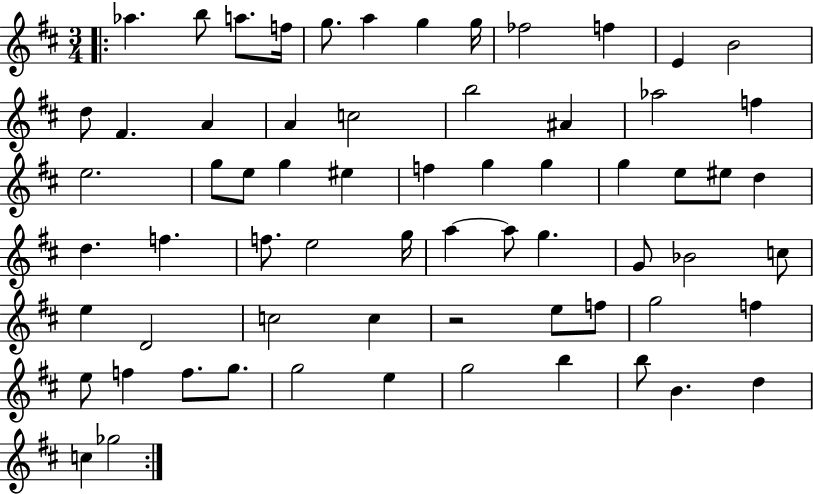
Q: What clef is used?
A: treble